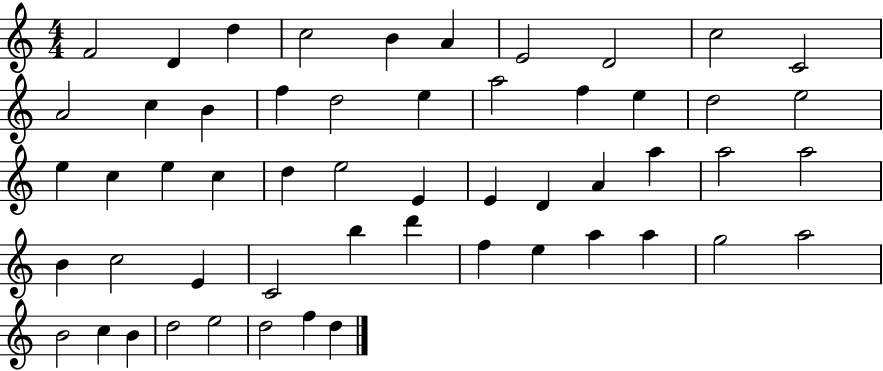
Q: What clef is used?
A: treble